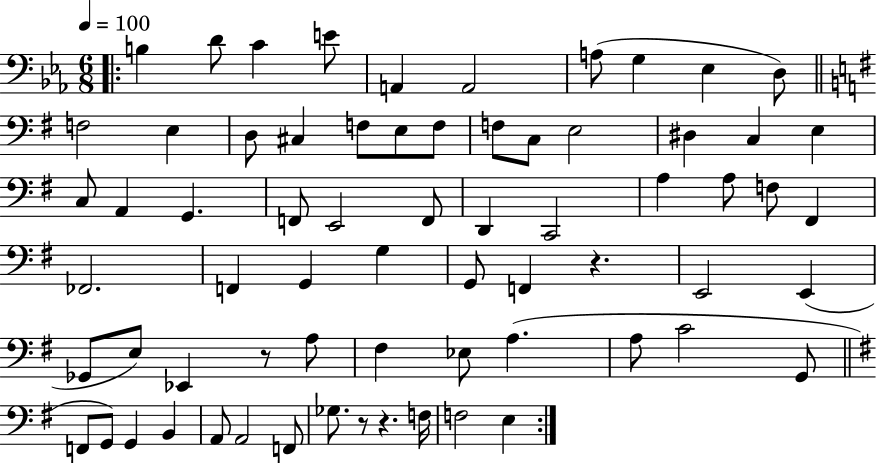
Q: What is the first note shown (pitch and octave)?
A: B3